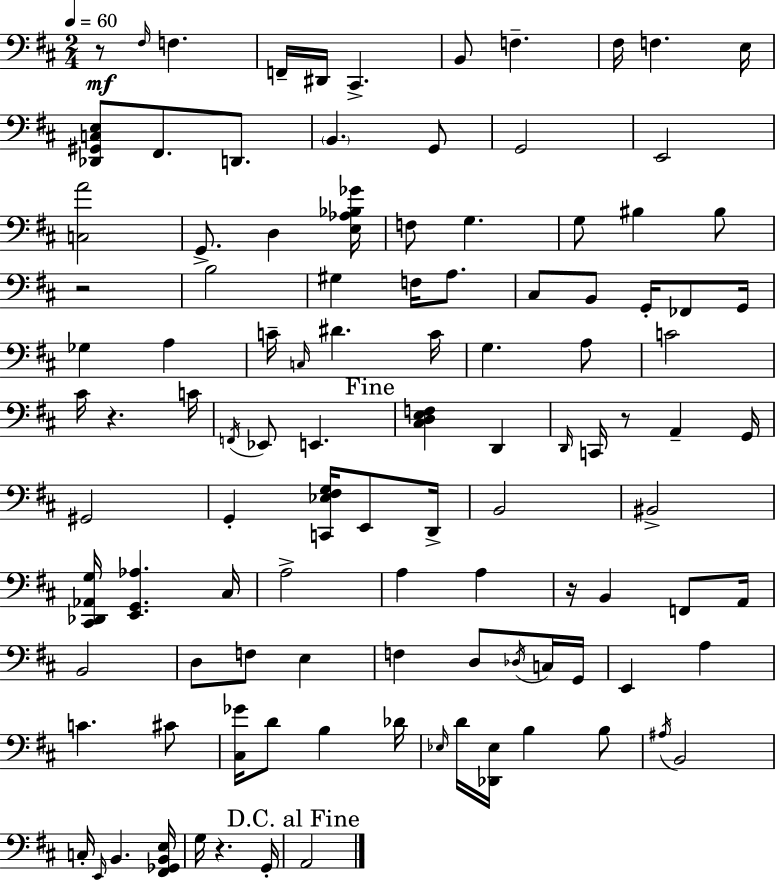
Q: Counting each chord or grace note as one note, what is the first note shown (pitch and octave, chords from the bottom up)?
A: F#3